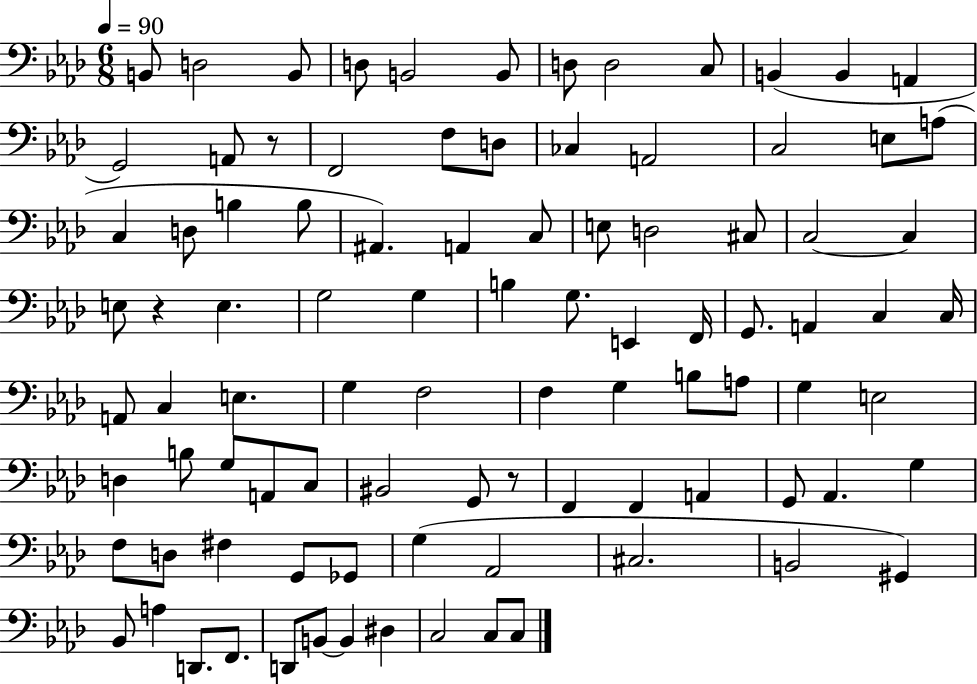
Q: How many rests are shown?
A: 3